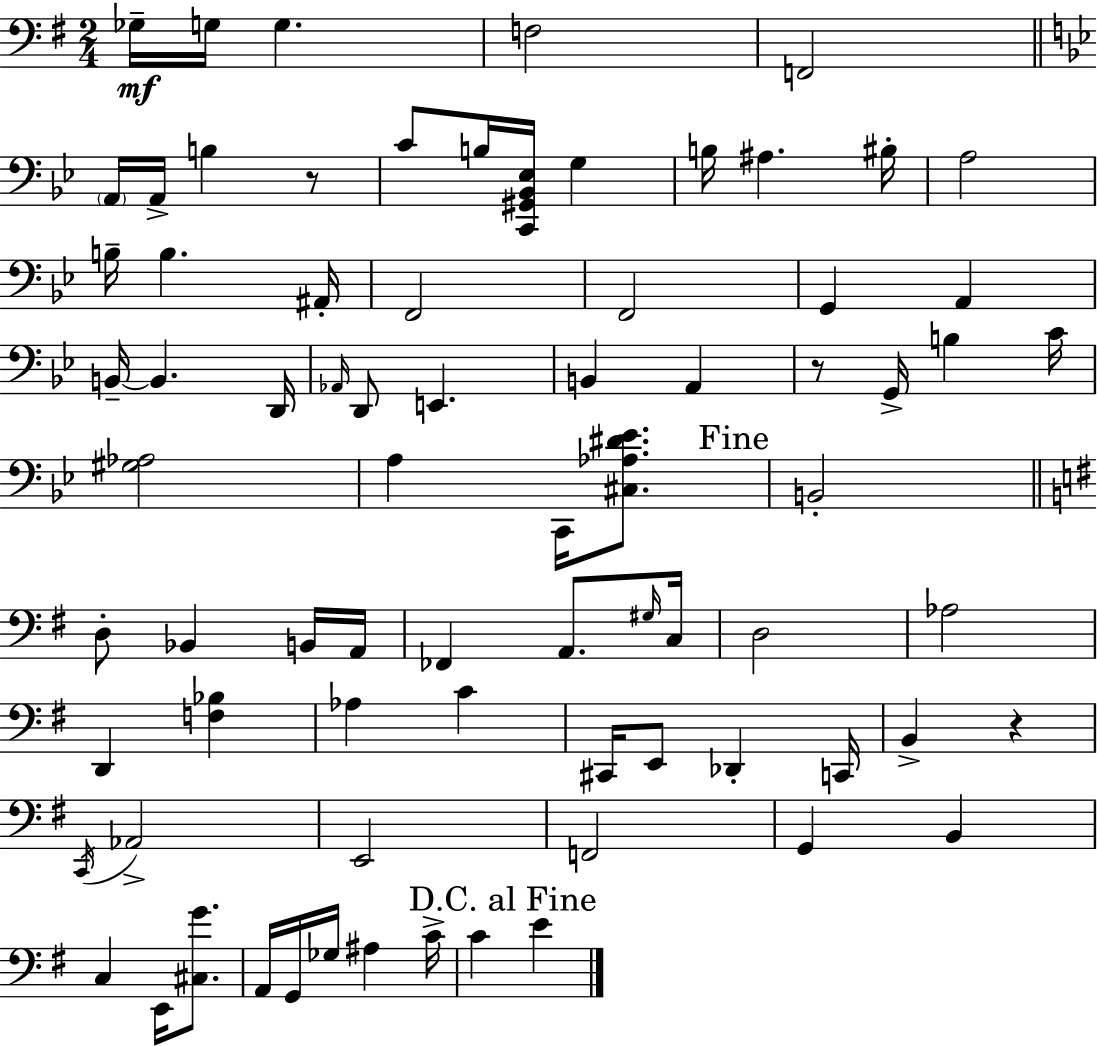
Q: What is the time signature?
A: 2/4